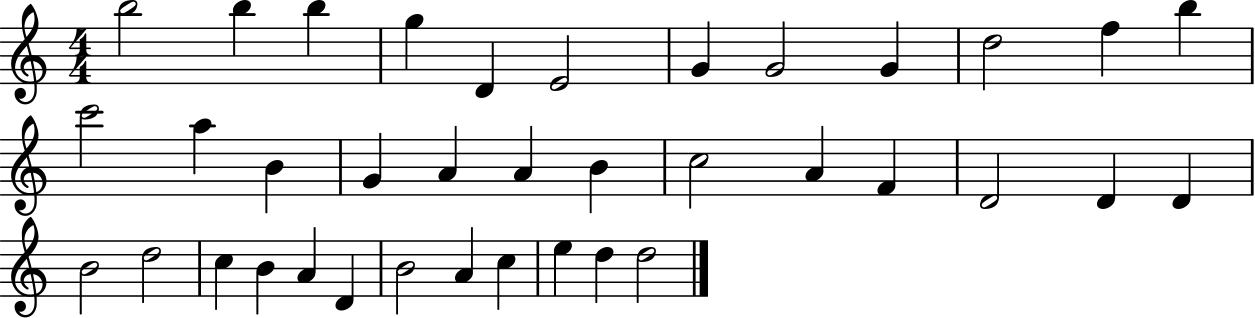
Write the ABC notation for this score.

X:1
T:
M:4/4
L:1/8
K:C
b4 b2 b2 | g2 D2 E4 | G2 G4 G2 | d4 f2 b2 |
c'4 a2 B2 | G2 A2 A2 B2 | c4 A2 F2 | D4 D2 D2 |
B4 d4 | c2 B2 A2 D2 | B4 A2 c2 | e2 d2 d4 |]